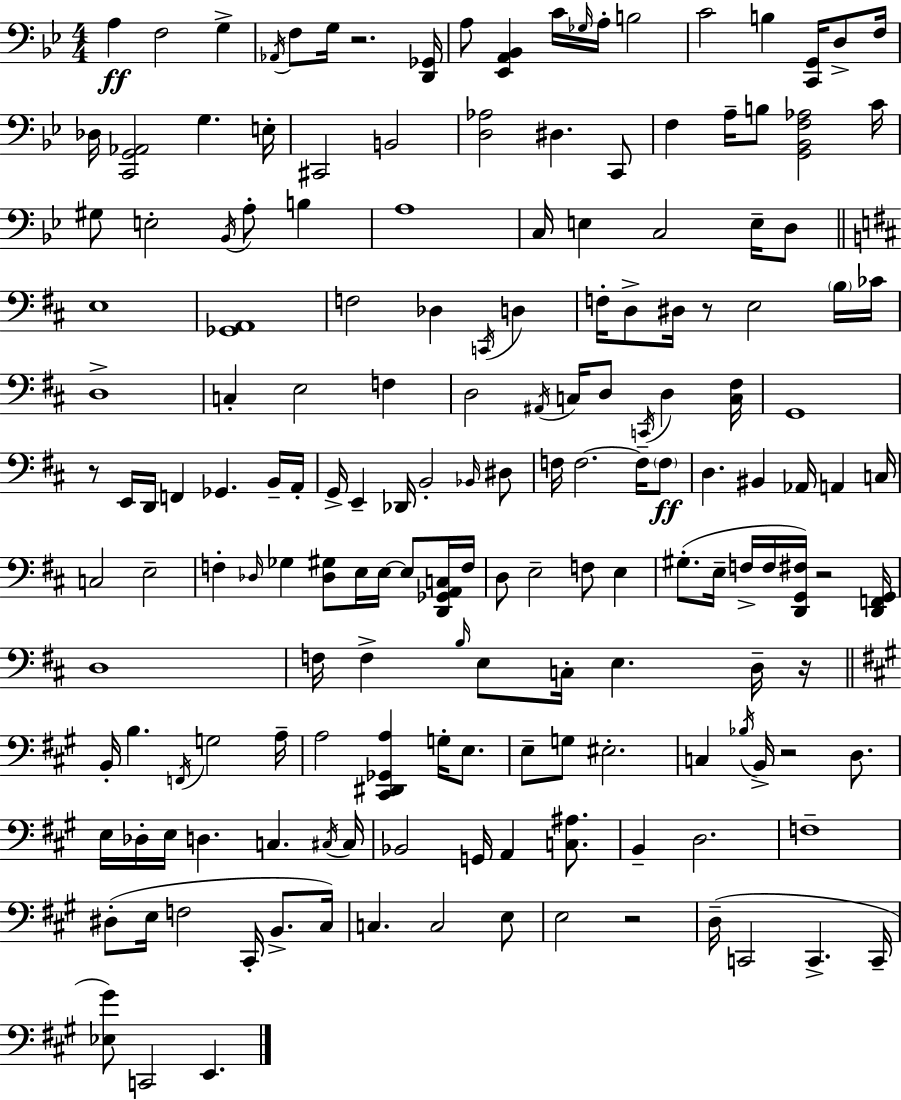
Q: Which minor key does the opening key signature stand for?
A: G minor